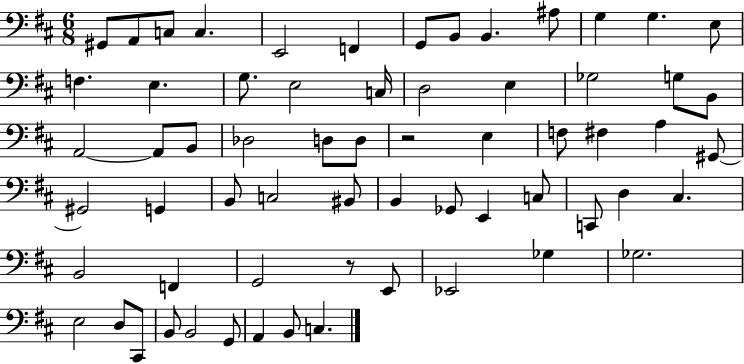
G#2/e A2/e C3/e C3/q. E2/h F2/q G2/e B2/e B2/q. A#3/e G3/q G3/q. E3/e F3/q. E3/q. G3/e. E3/h C3/s D3/h E3/q Gb3/h G3/e B2/e A2/h A2/e B2/e Db3/h D3/e D3/e R/h E3/q F3/e F#3/q A3/q G#2/e G#2/h G2/q B2/e C3/h B#2/e B2/q Gb2/e E2/q C3/e C2/e D3/q C#3/q. B2/h F2/q G2/h R/e E2/e Eb2/h Gb3/q Gb3/h. E3/h D3/e C#2/e B2/e B2/h G2/e A2/q B2/e C3/q.